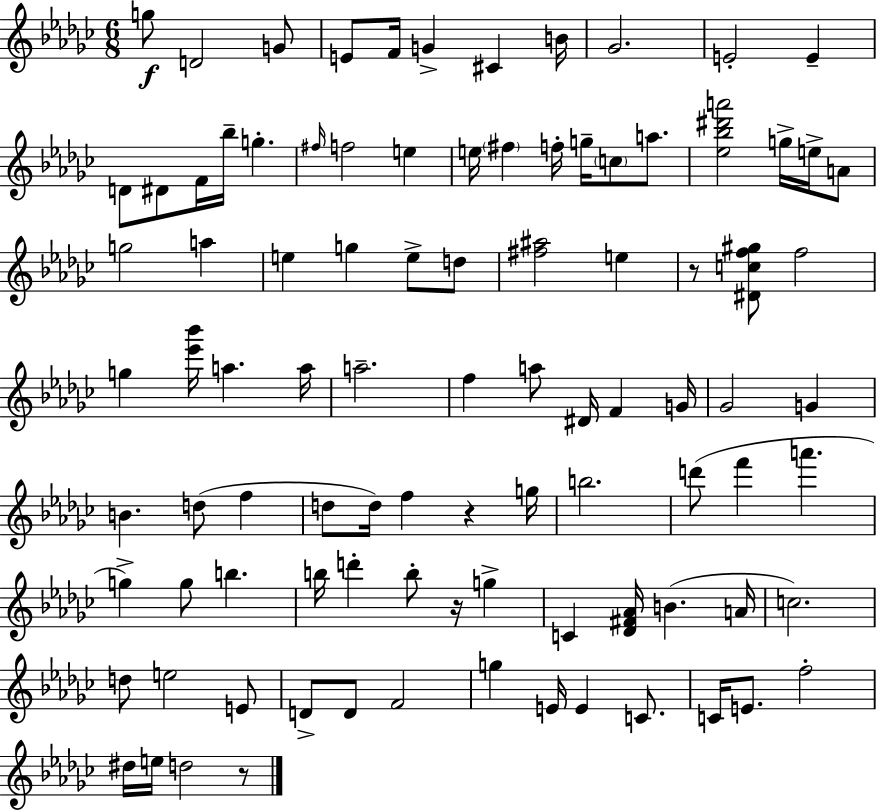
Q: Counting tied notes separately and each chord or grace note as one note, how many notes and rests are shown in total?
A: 94